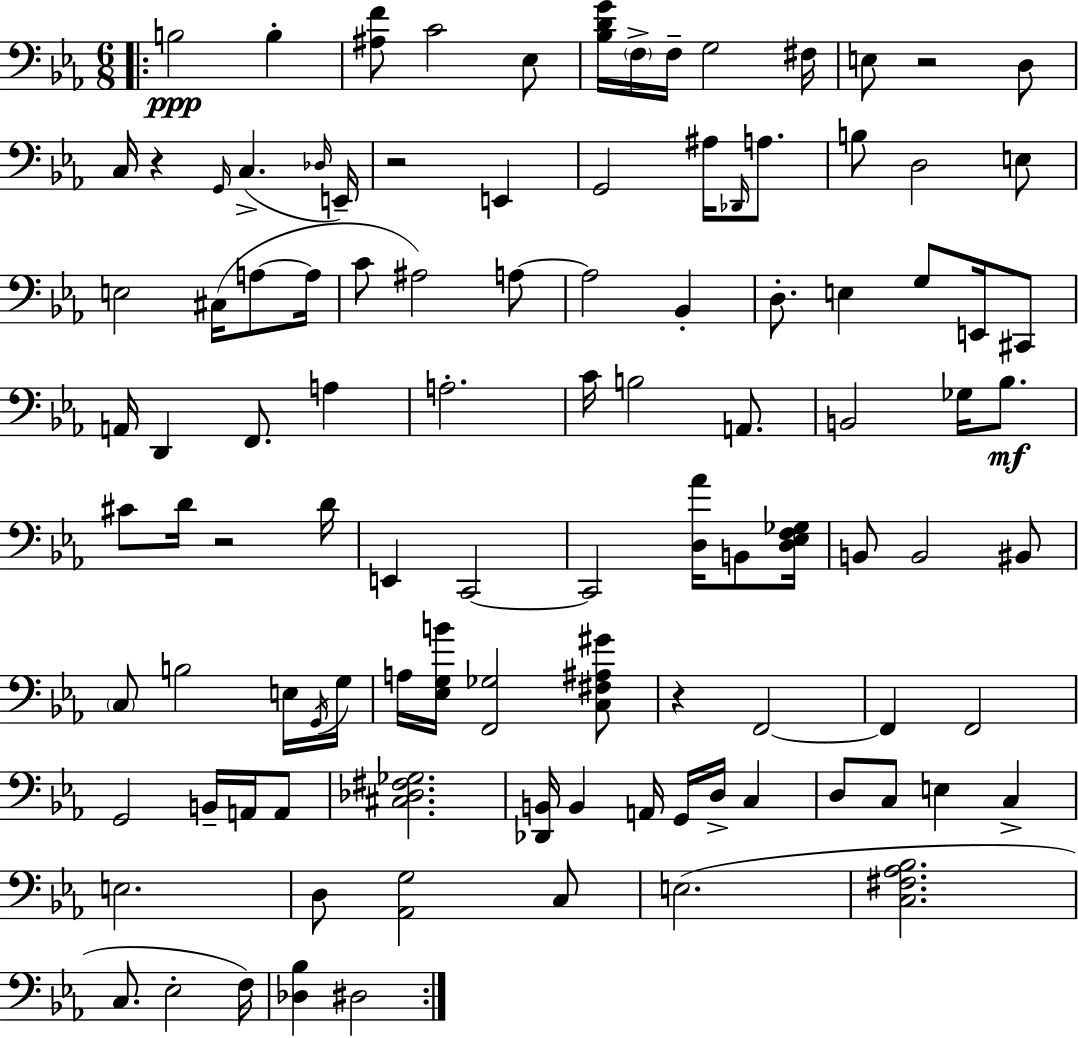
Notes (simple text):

B3/h B3/q [A#3,F4]/e C4/h Eb3/e [Bb3,D4,G4]/s F3/s F3/s G3/h F#3/s E3/e R/h D3/e C3/s R/q {G2/s} C3/q. {Db3/s} E2/s R/h E2/q G2/h A#3/s {Db2/s} A3/e. B3/e D3/h E3/e E3/h C#3/s A3/e A3/s C4/e A#3/h A3/e A3/h Bb2/q D3/e. E3/q G3/e E2/s C#2/e A2/s D2/q F2/e. A3/q A3/h. C4/s B3/h A2/e. B2/h Gb3/s Bb3/e. C#4/e D4/s R/h D4/s E2/q C2/h C2/h [D3,Ab4]/s B2/e [D3,Eb3,F3,Gb3]/s B2/e B2/h B#2/e C3/e B3/h E3/s {G2/s} G3/s A3/s [Eb3,G3,B4]/s [F2,Gb3]/h [C3,F#3,A#3,G#4]/e R/q F2/h F2/q F2/h G2/h B2/s A2/s A2/e [C#3,Db3,F#3,Gb3]/h. [Db2,B2]/s B2/q A2/s G2/s D3/s C3/q D3/e C3/e E3/q C3/q E3/h. D3/e [Ab2,G3]/h C3/e E3/h. [C3,F#3,Ab3,Bb3]/h. C3/e. Eb3/h F3/s [Db3,Bb3]/q D#3/h